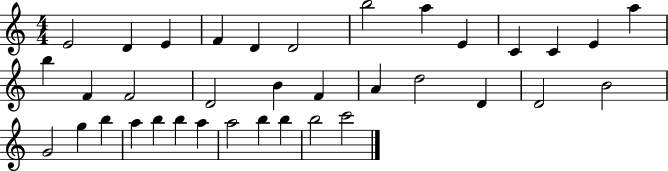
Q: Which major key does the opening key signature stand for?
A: C major